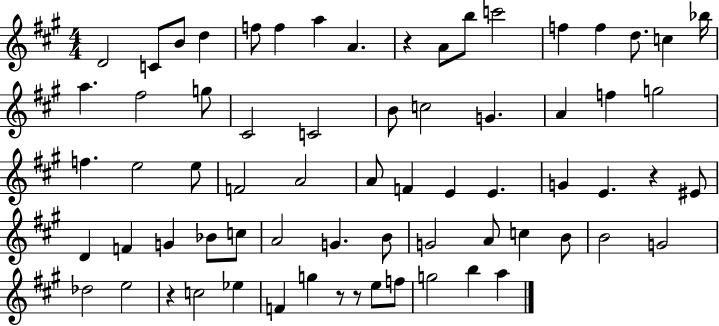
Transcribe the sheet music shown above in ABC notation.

X:1
T:
M:4/4
L:1/8
K:A
D4 =C B d2 | =f =f2 a2 A3 | z2 A b =c'4 | =f2 =f2 d3/2 =c2 _b/2 |
a3 f4 =g | C4 =C4 | B =c4 =G3 | A2 =f2 =g4 |
=f3 e4 e | =F4 A4 | A =F2 E2 E3 | =G2 E3 z2 ^E |
D2 =F2 =G2 _B =c | A4 =G3 B | =G4 A =c2 B | B4 =G4 |
_d4 e4 | z2 =c4 _e2 | =F2 =g2 z z e =f | =g4 b2 a2 |]